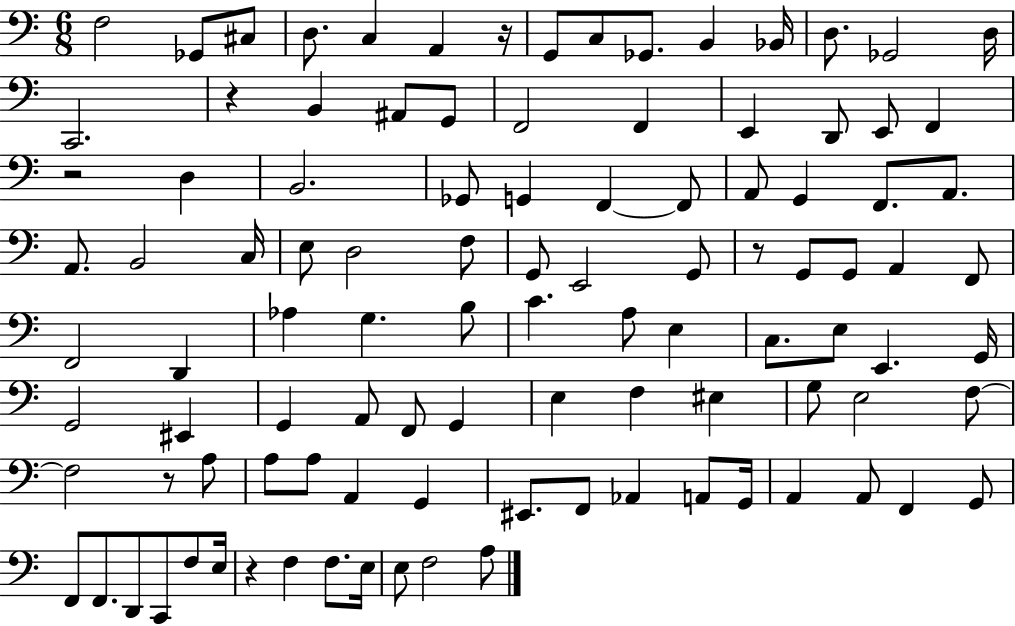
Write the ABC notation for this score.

X:1
T:
M:6/8
L:1/8
K:C clef=bass
F,4 _G,, ^C, | D,3/2 C,2 A,,2 z/2 | G,, C, _G,,3/2 B,,2 _B,,/2 | D,3/2 _G,,4 D,/2 |
C,,6 | z2 B,,2 ^A,, G,, | F,,4 F,,2 | E,,2 D,, E,, F,,2 |
z4 D,2 | B,,6 | _G,, =G,,2 F,,2- F,, | A,, G,,2 F,,3/2 A,,3/2 |
A,,3/2 B,,4 C,/2 | E, D,4 F, | G,, E,,4 G,, | z G,, G,, A,,2 F,, |
F,,4 D,,2 | _A,2 G,3 B, | C3 A, E,2 | C,3/2 E, E,,3 G,,/2 |
G,,4 ^E,,2 | G,,2 A,, F,, G,,2 | E,2 F,2 ^E,2 | G, E,4 F,- |
F,4 z A, | A, A, A,,2 G,,2 | ^E,,3/2 F,, _A,,2 =A,, G,,/2 | A,,2 A,, F,,2 G,, |
F,, F,,3/2 D,, C,, F, E,/2 | z2 F,2 F,3/2 E,/2 | E, F,4 A, |]